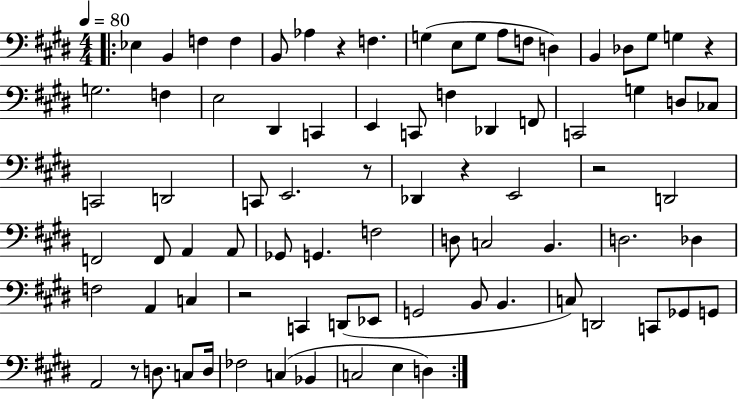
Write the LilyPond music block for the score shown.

{
  \clef bass
  \numericTimeSignature
  \time 4/4
  \key e \major
  \tempo 4 = 80
  \repeat volta 2 { \bar ".|:" ees4 b,4 f4 f4 | b,8 aes4 r4 f4. | g4( e8 g8 a8 f8 d4) | b,4 des8 gis8 g4 r4 | \break g2. f4 | e2 dis,4 c,4 | e,4 c,8 f4 des,4 f,8 | c,2 g4 d8 ces8 | \break c,2 d,2 | c,8 e,2. r8 | des,4 r4 e,2 | r2 d,2 | \break f,2 f,8 a,4 a,8 | ges,8 g,4. f2 | d8 c2 b,4. | d2. des4 | \break f2 a,4 c4 | r2 c,4 d,8( ees,8 | g,2 b,8 b,4. | c8) d,2 c,8 ges,8 g,8 | \break a,2 r8 d8. c8 d16 | fes2 c4( bes,4 | c2 e4 d4) | }
}